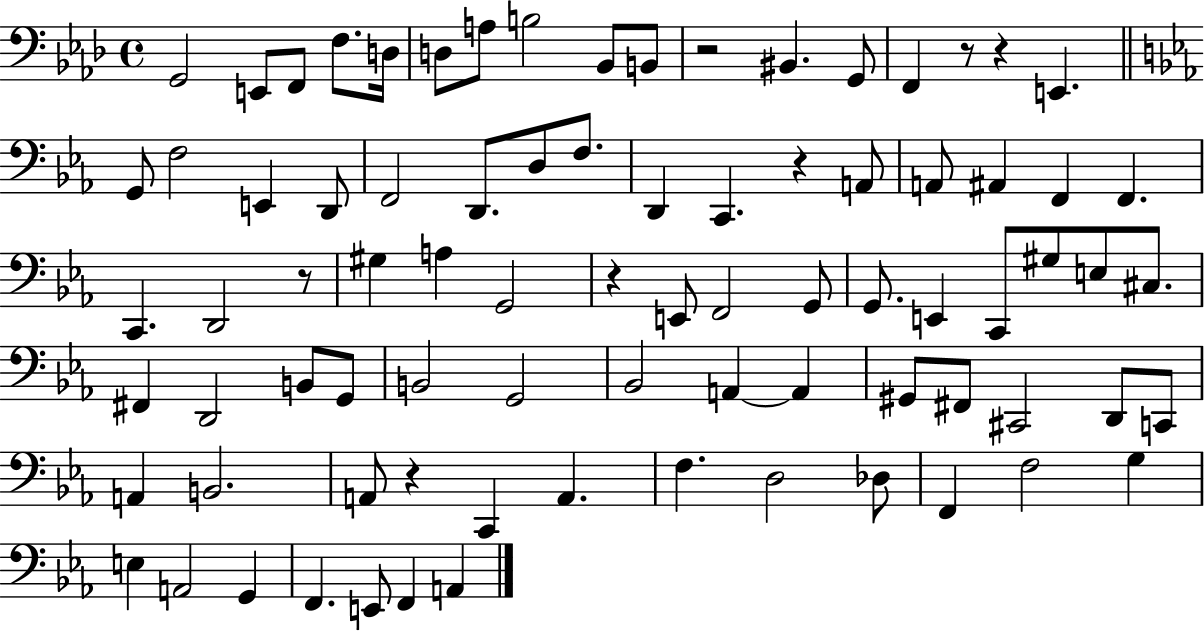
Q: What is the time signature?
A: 4/4